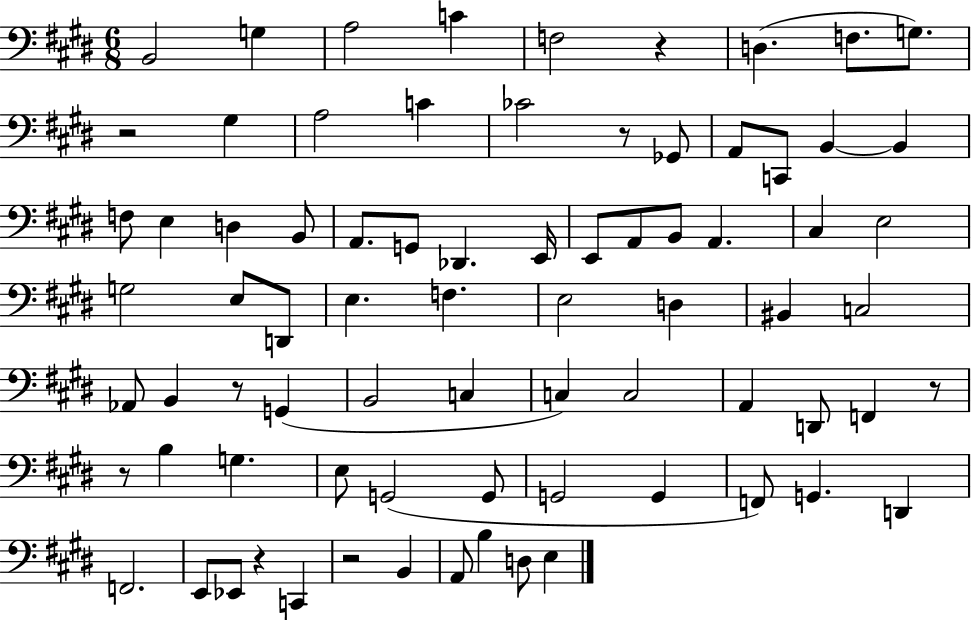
X:1
T:
M:6/8
L:1/8
K:E clef=bass
B,,4 =G,2 | A,4 =C2 | =F,4 z2 | (=D,3 =F,3/2 =G,3/2) |
z4 G,2 | A,4 =C2 | _C4 z _G,, | A,, =C,, B,,2- B,,2 |
=F, E,2 =D,2 B,, | A,,3/2 =G,, _D,,3 E,,/2 | E,, A,, B,, A,,3 | C,2 E,4 |
=G,4 E, =D,, | E,3 =F,3 | E,4 =D,2 | ^B,,2 =C,4 |
_A,, B,,2 z (=G,,2 | B,,4 =C,2 | =C,2) =C,4 | A,,2 =D,, =F,,2 z |
z B,2 =G,3 | E, (=G,,4 =G,, | =G,,4 =G,,2 | =F,,) =G,,3 =D,,2 |
=F,,6 | E,, _E,, z2 =C,,2 | z4 B,,2 | A,, B,2 =D, E,2 |]